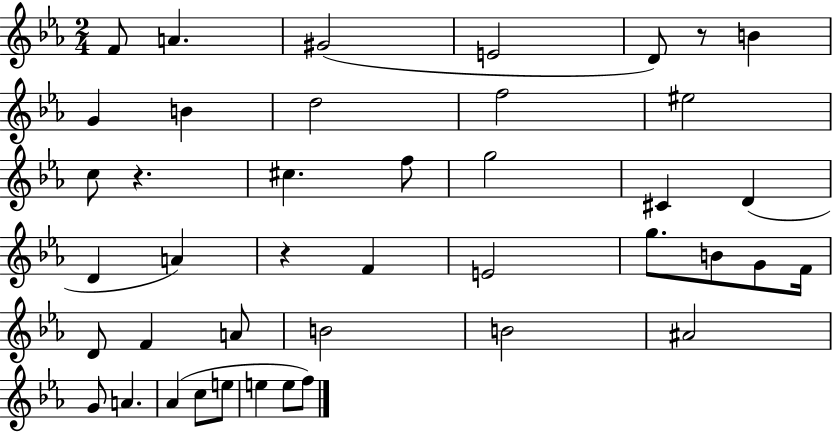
{
  \clef treble
  \numericTimeSignature
  \time 2/4
  \key ees \major
  f'8 a'4. | gis'2( | e'2 | d'8) r8 b'4 | \break g'4 b'4 | d''2 | f''2 | eis''2 | \break c''8 r4. | cis''4. f''8 | g''2 | cis'4 d'4( | \break d'4 a'4) | r4 f'4 | e'2 | g''8. b'8 g'8 f'16 | \break d'8 f'4 a'8 | b'2 | b'2 | ais'2 | \break g'8 a'4. | aes'4( c''8 e''8 | e''4 e''8 f''8) | \bar "|."
}